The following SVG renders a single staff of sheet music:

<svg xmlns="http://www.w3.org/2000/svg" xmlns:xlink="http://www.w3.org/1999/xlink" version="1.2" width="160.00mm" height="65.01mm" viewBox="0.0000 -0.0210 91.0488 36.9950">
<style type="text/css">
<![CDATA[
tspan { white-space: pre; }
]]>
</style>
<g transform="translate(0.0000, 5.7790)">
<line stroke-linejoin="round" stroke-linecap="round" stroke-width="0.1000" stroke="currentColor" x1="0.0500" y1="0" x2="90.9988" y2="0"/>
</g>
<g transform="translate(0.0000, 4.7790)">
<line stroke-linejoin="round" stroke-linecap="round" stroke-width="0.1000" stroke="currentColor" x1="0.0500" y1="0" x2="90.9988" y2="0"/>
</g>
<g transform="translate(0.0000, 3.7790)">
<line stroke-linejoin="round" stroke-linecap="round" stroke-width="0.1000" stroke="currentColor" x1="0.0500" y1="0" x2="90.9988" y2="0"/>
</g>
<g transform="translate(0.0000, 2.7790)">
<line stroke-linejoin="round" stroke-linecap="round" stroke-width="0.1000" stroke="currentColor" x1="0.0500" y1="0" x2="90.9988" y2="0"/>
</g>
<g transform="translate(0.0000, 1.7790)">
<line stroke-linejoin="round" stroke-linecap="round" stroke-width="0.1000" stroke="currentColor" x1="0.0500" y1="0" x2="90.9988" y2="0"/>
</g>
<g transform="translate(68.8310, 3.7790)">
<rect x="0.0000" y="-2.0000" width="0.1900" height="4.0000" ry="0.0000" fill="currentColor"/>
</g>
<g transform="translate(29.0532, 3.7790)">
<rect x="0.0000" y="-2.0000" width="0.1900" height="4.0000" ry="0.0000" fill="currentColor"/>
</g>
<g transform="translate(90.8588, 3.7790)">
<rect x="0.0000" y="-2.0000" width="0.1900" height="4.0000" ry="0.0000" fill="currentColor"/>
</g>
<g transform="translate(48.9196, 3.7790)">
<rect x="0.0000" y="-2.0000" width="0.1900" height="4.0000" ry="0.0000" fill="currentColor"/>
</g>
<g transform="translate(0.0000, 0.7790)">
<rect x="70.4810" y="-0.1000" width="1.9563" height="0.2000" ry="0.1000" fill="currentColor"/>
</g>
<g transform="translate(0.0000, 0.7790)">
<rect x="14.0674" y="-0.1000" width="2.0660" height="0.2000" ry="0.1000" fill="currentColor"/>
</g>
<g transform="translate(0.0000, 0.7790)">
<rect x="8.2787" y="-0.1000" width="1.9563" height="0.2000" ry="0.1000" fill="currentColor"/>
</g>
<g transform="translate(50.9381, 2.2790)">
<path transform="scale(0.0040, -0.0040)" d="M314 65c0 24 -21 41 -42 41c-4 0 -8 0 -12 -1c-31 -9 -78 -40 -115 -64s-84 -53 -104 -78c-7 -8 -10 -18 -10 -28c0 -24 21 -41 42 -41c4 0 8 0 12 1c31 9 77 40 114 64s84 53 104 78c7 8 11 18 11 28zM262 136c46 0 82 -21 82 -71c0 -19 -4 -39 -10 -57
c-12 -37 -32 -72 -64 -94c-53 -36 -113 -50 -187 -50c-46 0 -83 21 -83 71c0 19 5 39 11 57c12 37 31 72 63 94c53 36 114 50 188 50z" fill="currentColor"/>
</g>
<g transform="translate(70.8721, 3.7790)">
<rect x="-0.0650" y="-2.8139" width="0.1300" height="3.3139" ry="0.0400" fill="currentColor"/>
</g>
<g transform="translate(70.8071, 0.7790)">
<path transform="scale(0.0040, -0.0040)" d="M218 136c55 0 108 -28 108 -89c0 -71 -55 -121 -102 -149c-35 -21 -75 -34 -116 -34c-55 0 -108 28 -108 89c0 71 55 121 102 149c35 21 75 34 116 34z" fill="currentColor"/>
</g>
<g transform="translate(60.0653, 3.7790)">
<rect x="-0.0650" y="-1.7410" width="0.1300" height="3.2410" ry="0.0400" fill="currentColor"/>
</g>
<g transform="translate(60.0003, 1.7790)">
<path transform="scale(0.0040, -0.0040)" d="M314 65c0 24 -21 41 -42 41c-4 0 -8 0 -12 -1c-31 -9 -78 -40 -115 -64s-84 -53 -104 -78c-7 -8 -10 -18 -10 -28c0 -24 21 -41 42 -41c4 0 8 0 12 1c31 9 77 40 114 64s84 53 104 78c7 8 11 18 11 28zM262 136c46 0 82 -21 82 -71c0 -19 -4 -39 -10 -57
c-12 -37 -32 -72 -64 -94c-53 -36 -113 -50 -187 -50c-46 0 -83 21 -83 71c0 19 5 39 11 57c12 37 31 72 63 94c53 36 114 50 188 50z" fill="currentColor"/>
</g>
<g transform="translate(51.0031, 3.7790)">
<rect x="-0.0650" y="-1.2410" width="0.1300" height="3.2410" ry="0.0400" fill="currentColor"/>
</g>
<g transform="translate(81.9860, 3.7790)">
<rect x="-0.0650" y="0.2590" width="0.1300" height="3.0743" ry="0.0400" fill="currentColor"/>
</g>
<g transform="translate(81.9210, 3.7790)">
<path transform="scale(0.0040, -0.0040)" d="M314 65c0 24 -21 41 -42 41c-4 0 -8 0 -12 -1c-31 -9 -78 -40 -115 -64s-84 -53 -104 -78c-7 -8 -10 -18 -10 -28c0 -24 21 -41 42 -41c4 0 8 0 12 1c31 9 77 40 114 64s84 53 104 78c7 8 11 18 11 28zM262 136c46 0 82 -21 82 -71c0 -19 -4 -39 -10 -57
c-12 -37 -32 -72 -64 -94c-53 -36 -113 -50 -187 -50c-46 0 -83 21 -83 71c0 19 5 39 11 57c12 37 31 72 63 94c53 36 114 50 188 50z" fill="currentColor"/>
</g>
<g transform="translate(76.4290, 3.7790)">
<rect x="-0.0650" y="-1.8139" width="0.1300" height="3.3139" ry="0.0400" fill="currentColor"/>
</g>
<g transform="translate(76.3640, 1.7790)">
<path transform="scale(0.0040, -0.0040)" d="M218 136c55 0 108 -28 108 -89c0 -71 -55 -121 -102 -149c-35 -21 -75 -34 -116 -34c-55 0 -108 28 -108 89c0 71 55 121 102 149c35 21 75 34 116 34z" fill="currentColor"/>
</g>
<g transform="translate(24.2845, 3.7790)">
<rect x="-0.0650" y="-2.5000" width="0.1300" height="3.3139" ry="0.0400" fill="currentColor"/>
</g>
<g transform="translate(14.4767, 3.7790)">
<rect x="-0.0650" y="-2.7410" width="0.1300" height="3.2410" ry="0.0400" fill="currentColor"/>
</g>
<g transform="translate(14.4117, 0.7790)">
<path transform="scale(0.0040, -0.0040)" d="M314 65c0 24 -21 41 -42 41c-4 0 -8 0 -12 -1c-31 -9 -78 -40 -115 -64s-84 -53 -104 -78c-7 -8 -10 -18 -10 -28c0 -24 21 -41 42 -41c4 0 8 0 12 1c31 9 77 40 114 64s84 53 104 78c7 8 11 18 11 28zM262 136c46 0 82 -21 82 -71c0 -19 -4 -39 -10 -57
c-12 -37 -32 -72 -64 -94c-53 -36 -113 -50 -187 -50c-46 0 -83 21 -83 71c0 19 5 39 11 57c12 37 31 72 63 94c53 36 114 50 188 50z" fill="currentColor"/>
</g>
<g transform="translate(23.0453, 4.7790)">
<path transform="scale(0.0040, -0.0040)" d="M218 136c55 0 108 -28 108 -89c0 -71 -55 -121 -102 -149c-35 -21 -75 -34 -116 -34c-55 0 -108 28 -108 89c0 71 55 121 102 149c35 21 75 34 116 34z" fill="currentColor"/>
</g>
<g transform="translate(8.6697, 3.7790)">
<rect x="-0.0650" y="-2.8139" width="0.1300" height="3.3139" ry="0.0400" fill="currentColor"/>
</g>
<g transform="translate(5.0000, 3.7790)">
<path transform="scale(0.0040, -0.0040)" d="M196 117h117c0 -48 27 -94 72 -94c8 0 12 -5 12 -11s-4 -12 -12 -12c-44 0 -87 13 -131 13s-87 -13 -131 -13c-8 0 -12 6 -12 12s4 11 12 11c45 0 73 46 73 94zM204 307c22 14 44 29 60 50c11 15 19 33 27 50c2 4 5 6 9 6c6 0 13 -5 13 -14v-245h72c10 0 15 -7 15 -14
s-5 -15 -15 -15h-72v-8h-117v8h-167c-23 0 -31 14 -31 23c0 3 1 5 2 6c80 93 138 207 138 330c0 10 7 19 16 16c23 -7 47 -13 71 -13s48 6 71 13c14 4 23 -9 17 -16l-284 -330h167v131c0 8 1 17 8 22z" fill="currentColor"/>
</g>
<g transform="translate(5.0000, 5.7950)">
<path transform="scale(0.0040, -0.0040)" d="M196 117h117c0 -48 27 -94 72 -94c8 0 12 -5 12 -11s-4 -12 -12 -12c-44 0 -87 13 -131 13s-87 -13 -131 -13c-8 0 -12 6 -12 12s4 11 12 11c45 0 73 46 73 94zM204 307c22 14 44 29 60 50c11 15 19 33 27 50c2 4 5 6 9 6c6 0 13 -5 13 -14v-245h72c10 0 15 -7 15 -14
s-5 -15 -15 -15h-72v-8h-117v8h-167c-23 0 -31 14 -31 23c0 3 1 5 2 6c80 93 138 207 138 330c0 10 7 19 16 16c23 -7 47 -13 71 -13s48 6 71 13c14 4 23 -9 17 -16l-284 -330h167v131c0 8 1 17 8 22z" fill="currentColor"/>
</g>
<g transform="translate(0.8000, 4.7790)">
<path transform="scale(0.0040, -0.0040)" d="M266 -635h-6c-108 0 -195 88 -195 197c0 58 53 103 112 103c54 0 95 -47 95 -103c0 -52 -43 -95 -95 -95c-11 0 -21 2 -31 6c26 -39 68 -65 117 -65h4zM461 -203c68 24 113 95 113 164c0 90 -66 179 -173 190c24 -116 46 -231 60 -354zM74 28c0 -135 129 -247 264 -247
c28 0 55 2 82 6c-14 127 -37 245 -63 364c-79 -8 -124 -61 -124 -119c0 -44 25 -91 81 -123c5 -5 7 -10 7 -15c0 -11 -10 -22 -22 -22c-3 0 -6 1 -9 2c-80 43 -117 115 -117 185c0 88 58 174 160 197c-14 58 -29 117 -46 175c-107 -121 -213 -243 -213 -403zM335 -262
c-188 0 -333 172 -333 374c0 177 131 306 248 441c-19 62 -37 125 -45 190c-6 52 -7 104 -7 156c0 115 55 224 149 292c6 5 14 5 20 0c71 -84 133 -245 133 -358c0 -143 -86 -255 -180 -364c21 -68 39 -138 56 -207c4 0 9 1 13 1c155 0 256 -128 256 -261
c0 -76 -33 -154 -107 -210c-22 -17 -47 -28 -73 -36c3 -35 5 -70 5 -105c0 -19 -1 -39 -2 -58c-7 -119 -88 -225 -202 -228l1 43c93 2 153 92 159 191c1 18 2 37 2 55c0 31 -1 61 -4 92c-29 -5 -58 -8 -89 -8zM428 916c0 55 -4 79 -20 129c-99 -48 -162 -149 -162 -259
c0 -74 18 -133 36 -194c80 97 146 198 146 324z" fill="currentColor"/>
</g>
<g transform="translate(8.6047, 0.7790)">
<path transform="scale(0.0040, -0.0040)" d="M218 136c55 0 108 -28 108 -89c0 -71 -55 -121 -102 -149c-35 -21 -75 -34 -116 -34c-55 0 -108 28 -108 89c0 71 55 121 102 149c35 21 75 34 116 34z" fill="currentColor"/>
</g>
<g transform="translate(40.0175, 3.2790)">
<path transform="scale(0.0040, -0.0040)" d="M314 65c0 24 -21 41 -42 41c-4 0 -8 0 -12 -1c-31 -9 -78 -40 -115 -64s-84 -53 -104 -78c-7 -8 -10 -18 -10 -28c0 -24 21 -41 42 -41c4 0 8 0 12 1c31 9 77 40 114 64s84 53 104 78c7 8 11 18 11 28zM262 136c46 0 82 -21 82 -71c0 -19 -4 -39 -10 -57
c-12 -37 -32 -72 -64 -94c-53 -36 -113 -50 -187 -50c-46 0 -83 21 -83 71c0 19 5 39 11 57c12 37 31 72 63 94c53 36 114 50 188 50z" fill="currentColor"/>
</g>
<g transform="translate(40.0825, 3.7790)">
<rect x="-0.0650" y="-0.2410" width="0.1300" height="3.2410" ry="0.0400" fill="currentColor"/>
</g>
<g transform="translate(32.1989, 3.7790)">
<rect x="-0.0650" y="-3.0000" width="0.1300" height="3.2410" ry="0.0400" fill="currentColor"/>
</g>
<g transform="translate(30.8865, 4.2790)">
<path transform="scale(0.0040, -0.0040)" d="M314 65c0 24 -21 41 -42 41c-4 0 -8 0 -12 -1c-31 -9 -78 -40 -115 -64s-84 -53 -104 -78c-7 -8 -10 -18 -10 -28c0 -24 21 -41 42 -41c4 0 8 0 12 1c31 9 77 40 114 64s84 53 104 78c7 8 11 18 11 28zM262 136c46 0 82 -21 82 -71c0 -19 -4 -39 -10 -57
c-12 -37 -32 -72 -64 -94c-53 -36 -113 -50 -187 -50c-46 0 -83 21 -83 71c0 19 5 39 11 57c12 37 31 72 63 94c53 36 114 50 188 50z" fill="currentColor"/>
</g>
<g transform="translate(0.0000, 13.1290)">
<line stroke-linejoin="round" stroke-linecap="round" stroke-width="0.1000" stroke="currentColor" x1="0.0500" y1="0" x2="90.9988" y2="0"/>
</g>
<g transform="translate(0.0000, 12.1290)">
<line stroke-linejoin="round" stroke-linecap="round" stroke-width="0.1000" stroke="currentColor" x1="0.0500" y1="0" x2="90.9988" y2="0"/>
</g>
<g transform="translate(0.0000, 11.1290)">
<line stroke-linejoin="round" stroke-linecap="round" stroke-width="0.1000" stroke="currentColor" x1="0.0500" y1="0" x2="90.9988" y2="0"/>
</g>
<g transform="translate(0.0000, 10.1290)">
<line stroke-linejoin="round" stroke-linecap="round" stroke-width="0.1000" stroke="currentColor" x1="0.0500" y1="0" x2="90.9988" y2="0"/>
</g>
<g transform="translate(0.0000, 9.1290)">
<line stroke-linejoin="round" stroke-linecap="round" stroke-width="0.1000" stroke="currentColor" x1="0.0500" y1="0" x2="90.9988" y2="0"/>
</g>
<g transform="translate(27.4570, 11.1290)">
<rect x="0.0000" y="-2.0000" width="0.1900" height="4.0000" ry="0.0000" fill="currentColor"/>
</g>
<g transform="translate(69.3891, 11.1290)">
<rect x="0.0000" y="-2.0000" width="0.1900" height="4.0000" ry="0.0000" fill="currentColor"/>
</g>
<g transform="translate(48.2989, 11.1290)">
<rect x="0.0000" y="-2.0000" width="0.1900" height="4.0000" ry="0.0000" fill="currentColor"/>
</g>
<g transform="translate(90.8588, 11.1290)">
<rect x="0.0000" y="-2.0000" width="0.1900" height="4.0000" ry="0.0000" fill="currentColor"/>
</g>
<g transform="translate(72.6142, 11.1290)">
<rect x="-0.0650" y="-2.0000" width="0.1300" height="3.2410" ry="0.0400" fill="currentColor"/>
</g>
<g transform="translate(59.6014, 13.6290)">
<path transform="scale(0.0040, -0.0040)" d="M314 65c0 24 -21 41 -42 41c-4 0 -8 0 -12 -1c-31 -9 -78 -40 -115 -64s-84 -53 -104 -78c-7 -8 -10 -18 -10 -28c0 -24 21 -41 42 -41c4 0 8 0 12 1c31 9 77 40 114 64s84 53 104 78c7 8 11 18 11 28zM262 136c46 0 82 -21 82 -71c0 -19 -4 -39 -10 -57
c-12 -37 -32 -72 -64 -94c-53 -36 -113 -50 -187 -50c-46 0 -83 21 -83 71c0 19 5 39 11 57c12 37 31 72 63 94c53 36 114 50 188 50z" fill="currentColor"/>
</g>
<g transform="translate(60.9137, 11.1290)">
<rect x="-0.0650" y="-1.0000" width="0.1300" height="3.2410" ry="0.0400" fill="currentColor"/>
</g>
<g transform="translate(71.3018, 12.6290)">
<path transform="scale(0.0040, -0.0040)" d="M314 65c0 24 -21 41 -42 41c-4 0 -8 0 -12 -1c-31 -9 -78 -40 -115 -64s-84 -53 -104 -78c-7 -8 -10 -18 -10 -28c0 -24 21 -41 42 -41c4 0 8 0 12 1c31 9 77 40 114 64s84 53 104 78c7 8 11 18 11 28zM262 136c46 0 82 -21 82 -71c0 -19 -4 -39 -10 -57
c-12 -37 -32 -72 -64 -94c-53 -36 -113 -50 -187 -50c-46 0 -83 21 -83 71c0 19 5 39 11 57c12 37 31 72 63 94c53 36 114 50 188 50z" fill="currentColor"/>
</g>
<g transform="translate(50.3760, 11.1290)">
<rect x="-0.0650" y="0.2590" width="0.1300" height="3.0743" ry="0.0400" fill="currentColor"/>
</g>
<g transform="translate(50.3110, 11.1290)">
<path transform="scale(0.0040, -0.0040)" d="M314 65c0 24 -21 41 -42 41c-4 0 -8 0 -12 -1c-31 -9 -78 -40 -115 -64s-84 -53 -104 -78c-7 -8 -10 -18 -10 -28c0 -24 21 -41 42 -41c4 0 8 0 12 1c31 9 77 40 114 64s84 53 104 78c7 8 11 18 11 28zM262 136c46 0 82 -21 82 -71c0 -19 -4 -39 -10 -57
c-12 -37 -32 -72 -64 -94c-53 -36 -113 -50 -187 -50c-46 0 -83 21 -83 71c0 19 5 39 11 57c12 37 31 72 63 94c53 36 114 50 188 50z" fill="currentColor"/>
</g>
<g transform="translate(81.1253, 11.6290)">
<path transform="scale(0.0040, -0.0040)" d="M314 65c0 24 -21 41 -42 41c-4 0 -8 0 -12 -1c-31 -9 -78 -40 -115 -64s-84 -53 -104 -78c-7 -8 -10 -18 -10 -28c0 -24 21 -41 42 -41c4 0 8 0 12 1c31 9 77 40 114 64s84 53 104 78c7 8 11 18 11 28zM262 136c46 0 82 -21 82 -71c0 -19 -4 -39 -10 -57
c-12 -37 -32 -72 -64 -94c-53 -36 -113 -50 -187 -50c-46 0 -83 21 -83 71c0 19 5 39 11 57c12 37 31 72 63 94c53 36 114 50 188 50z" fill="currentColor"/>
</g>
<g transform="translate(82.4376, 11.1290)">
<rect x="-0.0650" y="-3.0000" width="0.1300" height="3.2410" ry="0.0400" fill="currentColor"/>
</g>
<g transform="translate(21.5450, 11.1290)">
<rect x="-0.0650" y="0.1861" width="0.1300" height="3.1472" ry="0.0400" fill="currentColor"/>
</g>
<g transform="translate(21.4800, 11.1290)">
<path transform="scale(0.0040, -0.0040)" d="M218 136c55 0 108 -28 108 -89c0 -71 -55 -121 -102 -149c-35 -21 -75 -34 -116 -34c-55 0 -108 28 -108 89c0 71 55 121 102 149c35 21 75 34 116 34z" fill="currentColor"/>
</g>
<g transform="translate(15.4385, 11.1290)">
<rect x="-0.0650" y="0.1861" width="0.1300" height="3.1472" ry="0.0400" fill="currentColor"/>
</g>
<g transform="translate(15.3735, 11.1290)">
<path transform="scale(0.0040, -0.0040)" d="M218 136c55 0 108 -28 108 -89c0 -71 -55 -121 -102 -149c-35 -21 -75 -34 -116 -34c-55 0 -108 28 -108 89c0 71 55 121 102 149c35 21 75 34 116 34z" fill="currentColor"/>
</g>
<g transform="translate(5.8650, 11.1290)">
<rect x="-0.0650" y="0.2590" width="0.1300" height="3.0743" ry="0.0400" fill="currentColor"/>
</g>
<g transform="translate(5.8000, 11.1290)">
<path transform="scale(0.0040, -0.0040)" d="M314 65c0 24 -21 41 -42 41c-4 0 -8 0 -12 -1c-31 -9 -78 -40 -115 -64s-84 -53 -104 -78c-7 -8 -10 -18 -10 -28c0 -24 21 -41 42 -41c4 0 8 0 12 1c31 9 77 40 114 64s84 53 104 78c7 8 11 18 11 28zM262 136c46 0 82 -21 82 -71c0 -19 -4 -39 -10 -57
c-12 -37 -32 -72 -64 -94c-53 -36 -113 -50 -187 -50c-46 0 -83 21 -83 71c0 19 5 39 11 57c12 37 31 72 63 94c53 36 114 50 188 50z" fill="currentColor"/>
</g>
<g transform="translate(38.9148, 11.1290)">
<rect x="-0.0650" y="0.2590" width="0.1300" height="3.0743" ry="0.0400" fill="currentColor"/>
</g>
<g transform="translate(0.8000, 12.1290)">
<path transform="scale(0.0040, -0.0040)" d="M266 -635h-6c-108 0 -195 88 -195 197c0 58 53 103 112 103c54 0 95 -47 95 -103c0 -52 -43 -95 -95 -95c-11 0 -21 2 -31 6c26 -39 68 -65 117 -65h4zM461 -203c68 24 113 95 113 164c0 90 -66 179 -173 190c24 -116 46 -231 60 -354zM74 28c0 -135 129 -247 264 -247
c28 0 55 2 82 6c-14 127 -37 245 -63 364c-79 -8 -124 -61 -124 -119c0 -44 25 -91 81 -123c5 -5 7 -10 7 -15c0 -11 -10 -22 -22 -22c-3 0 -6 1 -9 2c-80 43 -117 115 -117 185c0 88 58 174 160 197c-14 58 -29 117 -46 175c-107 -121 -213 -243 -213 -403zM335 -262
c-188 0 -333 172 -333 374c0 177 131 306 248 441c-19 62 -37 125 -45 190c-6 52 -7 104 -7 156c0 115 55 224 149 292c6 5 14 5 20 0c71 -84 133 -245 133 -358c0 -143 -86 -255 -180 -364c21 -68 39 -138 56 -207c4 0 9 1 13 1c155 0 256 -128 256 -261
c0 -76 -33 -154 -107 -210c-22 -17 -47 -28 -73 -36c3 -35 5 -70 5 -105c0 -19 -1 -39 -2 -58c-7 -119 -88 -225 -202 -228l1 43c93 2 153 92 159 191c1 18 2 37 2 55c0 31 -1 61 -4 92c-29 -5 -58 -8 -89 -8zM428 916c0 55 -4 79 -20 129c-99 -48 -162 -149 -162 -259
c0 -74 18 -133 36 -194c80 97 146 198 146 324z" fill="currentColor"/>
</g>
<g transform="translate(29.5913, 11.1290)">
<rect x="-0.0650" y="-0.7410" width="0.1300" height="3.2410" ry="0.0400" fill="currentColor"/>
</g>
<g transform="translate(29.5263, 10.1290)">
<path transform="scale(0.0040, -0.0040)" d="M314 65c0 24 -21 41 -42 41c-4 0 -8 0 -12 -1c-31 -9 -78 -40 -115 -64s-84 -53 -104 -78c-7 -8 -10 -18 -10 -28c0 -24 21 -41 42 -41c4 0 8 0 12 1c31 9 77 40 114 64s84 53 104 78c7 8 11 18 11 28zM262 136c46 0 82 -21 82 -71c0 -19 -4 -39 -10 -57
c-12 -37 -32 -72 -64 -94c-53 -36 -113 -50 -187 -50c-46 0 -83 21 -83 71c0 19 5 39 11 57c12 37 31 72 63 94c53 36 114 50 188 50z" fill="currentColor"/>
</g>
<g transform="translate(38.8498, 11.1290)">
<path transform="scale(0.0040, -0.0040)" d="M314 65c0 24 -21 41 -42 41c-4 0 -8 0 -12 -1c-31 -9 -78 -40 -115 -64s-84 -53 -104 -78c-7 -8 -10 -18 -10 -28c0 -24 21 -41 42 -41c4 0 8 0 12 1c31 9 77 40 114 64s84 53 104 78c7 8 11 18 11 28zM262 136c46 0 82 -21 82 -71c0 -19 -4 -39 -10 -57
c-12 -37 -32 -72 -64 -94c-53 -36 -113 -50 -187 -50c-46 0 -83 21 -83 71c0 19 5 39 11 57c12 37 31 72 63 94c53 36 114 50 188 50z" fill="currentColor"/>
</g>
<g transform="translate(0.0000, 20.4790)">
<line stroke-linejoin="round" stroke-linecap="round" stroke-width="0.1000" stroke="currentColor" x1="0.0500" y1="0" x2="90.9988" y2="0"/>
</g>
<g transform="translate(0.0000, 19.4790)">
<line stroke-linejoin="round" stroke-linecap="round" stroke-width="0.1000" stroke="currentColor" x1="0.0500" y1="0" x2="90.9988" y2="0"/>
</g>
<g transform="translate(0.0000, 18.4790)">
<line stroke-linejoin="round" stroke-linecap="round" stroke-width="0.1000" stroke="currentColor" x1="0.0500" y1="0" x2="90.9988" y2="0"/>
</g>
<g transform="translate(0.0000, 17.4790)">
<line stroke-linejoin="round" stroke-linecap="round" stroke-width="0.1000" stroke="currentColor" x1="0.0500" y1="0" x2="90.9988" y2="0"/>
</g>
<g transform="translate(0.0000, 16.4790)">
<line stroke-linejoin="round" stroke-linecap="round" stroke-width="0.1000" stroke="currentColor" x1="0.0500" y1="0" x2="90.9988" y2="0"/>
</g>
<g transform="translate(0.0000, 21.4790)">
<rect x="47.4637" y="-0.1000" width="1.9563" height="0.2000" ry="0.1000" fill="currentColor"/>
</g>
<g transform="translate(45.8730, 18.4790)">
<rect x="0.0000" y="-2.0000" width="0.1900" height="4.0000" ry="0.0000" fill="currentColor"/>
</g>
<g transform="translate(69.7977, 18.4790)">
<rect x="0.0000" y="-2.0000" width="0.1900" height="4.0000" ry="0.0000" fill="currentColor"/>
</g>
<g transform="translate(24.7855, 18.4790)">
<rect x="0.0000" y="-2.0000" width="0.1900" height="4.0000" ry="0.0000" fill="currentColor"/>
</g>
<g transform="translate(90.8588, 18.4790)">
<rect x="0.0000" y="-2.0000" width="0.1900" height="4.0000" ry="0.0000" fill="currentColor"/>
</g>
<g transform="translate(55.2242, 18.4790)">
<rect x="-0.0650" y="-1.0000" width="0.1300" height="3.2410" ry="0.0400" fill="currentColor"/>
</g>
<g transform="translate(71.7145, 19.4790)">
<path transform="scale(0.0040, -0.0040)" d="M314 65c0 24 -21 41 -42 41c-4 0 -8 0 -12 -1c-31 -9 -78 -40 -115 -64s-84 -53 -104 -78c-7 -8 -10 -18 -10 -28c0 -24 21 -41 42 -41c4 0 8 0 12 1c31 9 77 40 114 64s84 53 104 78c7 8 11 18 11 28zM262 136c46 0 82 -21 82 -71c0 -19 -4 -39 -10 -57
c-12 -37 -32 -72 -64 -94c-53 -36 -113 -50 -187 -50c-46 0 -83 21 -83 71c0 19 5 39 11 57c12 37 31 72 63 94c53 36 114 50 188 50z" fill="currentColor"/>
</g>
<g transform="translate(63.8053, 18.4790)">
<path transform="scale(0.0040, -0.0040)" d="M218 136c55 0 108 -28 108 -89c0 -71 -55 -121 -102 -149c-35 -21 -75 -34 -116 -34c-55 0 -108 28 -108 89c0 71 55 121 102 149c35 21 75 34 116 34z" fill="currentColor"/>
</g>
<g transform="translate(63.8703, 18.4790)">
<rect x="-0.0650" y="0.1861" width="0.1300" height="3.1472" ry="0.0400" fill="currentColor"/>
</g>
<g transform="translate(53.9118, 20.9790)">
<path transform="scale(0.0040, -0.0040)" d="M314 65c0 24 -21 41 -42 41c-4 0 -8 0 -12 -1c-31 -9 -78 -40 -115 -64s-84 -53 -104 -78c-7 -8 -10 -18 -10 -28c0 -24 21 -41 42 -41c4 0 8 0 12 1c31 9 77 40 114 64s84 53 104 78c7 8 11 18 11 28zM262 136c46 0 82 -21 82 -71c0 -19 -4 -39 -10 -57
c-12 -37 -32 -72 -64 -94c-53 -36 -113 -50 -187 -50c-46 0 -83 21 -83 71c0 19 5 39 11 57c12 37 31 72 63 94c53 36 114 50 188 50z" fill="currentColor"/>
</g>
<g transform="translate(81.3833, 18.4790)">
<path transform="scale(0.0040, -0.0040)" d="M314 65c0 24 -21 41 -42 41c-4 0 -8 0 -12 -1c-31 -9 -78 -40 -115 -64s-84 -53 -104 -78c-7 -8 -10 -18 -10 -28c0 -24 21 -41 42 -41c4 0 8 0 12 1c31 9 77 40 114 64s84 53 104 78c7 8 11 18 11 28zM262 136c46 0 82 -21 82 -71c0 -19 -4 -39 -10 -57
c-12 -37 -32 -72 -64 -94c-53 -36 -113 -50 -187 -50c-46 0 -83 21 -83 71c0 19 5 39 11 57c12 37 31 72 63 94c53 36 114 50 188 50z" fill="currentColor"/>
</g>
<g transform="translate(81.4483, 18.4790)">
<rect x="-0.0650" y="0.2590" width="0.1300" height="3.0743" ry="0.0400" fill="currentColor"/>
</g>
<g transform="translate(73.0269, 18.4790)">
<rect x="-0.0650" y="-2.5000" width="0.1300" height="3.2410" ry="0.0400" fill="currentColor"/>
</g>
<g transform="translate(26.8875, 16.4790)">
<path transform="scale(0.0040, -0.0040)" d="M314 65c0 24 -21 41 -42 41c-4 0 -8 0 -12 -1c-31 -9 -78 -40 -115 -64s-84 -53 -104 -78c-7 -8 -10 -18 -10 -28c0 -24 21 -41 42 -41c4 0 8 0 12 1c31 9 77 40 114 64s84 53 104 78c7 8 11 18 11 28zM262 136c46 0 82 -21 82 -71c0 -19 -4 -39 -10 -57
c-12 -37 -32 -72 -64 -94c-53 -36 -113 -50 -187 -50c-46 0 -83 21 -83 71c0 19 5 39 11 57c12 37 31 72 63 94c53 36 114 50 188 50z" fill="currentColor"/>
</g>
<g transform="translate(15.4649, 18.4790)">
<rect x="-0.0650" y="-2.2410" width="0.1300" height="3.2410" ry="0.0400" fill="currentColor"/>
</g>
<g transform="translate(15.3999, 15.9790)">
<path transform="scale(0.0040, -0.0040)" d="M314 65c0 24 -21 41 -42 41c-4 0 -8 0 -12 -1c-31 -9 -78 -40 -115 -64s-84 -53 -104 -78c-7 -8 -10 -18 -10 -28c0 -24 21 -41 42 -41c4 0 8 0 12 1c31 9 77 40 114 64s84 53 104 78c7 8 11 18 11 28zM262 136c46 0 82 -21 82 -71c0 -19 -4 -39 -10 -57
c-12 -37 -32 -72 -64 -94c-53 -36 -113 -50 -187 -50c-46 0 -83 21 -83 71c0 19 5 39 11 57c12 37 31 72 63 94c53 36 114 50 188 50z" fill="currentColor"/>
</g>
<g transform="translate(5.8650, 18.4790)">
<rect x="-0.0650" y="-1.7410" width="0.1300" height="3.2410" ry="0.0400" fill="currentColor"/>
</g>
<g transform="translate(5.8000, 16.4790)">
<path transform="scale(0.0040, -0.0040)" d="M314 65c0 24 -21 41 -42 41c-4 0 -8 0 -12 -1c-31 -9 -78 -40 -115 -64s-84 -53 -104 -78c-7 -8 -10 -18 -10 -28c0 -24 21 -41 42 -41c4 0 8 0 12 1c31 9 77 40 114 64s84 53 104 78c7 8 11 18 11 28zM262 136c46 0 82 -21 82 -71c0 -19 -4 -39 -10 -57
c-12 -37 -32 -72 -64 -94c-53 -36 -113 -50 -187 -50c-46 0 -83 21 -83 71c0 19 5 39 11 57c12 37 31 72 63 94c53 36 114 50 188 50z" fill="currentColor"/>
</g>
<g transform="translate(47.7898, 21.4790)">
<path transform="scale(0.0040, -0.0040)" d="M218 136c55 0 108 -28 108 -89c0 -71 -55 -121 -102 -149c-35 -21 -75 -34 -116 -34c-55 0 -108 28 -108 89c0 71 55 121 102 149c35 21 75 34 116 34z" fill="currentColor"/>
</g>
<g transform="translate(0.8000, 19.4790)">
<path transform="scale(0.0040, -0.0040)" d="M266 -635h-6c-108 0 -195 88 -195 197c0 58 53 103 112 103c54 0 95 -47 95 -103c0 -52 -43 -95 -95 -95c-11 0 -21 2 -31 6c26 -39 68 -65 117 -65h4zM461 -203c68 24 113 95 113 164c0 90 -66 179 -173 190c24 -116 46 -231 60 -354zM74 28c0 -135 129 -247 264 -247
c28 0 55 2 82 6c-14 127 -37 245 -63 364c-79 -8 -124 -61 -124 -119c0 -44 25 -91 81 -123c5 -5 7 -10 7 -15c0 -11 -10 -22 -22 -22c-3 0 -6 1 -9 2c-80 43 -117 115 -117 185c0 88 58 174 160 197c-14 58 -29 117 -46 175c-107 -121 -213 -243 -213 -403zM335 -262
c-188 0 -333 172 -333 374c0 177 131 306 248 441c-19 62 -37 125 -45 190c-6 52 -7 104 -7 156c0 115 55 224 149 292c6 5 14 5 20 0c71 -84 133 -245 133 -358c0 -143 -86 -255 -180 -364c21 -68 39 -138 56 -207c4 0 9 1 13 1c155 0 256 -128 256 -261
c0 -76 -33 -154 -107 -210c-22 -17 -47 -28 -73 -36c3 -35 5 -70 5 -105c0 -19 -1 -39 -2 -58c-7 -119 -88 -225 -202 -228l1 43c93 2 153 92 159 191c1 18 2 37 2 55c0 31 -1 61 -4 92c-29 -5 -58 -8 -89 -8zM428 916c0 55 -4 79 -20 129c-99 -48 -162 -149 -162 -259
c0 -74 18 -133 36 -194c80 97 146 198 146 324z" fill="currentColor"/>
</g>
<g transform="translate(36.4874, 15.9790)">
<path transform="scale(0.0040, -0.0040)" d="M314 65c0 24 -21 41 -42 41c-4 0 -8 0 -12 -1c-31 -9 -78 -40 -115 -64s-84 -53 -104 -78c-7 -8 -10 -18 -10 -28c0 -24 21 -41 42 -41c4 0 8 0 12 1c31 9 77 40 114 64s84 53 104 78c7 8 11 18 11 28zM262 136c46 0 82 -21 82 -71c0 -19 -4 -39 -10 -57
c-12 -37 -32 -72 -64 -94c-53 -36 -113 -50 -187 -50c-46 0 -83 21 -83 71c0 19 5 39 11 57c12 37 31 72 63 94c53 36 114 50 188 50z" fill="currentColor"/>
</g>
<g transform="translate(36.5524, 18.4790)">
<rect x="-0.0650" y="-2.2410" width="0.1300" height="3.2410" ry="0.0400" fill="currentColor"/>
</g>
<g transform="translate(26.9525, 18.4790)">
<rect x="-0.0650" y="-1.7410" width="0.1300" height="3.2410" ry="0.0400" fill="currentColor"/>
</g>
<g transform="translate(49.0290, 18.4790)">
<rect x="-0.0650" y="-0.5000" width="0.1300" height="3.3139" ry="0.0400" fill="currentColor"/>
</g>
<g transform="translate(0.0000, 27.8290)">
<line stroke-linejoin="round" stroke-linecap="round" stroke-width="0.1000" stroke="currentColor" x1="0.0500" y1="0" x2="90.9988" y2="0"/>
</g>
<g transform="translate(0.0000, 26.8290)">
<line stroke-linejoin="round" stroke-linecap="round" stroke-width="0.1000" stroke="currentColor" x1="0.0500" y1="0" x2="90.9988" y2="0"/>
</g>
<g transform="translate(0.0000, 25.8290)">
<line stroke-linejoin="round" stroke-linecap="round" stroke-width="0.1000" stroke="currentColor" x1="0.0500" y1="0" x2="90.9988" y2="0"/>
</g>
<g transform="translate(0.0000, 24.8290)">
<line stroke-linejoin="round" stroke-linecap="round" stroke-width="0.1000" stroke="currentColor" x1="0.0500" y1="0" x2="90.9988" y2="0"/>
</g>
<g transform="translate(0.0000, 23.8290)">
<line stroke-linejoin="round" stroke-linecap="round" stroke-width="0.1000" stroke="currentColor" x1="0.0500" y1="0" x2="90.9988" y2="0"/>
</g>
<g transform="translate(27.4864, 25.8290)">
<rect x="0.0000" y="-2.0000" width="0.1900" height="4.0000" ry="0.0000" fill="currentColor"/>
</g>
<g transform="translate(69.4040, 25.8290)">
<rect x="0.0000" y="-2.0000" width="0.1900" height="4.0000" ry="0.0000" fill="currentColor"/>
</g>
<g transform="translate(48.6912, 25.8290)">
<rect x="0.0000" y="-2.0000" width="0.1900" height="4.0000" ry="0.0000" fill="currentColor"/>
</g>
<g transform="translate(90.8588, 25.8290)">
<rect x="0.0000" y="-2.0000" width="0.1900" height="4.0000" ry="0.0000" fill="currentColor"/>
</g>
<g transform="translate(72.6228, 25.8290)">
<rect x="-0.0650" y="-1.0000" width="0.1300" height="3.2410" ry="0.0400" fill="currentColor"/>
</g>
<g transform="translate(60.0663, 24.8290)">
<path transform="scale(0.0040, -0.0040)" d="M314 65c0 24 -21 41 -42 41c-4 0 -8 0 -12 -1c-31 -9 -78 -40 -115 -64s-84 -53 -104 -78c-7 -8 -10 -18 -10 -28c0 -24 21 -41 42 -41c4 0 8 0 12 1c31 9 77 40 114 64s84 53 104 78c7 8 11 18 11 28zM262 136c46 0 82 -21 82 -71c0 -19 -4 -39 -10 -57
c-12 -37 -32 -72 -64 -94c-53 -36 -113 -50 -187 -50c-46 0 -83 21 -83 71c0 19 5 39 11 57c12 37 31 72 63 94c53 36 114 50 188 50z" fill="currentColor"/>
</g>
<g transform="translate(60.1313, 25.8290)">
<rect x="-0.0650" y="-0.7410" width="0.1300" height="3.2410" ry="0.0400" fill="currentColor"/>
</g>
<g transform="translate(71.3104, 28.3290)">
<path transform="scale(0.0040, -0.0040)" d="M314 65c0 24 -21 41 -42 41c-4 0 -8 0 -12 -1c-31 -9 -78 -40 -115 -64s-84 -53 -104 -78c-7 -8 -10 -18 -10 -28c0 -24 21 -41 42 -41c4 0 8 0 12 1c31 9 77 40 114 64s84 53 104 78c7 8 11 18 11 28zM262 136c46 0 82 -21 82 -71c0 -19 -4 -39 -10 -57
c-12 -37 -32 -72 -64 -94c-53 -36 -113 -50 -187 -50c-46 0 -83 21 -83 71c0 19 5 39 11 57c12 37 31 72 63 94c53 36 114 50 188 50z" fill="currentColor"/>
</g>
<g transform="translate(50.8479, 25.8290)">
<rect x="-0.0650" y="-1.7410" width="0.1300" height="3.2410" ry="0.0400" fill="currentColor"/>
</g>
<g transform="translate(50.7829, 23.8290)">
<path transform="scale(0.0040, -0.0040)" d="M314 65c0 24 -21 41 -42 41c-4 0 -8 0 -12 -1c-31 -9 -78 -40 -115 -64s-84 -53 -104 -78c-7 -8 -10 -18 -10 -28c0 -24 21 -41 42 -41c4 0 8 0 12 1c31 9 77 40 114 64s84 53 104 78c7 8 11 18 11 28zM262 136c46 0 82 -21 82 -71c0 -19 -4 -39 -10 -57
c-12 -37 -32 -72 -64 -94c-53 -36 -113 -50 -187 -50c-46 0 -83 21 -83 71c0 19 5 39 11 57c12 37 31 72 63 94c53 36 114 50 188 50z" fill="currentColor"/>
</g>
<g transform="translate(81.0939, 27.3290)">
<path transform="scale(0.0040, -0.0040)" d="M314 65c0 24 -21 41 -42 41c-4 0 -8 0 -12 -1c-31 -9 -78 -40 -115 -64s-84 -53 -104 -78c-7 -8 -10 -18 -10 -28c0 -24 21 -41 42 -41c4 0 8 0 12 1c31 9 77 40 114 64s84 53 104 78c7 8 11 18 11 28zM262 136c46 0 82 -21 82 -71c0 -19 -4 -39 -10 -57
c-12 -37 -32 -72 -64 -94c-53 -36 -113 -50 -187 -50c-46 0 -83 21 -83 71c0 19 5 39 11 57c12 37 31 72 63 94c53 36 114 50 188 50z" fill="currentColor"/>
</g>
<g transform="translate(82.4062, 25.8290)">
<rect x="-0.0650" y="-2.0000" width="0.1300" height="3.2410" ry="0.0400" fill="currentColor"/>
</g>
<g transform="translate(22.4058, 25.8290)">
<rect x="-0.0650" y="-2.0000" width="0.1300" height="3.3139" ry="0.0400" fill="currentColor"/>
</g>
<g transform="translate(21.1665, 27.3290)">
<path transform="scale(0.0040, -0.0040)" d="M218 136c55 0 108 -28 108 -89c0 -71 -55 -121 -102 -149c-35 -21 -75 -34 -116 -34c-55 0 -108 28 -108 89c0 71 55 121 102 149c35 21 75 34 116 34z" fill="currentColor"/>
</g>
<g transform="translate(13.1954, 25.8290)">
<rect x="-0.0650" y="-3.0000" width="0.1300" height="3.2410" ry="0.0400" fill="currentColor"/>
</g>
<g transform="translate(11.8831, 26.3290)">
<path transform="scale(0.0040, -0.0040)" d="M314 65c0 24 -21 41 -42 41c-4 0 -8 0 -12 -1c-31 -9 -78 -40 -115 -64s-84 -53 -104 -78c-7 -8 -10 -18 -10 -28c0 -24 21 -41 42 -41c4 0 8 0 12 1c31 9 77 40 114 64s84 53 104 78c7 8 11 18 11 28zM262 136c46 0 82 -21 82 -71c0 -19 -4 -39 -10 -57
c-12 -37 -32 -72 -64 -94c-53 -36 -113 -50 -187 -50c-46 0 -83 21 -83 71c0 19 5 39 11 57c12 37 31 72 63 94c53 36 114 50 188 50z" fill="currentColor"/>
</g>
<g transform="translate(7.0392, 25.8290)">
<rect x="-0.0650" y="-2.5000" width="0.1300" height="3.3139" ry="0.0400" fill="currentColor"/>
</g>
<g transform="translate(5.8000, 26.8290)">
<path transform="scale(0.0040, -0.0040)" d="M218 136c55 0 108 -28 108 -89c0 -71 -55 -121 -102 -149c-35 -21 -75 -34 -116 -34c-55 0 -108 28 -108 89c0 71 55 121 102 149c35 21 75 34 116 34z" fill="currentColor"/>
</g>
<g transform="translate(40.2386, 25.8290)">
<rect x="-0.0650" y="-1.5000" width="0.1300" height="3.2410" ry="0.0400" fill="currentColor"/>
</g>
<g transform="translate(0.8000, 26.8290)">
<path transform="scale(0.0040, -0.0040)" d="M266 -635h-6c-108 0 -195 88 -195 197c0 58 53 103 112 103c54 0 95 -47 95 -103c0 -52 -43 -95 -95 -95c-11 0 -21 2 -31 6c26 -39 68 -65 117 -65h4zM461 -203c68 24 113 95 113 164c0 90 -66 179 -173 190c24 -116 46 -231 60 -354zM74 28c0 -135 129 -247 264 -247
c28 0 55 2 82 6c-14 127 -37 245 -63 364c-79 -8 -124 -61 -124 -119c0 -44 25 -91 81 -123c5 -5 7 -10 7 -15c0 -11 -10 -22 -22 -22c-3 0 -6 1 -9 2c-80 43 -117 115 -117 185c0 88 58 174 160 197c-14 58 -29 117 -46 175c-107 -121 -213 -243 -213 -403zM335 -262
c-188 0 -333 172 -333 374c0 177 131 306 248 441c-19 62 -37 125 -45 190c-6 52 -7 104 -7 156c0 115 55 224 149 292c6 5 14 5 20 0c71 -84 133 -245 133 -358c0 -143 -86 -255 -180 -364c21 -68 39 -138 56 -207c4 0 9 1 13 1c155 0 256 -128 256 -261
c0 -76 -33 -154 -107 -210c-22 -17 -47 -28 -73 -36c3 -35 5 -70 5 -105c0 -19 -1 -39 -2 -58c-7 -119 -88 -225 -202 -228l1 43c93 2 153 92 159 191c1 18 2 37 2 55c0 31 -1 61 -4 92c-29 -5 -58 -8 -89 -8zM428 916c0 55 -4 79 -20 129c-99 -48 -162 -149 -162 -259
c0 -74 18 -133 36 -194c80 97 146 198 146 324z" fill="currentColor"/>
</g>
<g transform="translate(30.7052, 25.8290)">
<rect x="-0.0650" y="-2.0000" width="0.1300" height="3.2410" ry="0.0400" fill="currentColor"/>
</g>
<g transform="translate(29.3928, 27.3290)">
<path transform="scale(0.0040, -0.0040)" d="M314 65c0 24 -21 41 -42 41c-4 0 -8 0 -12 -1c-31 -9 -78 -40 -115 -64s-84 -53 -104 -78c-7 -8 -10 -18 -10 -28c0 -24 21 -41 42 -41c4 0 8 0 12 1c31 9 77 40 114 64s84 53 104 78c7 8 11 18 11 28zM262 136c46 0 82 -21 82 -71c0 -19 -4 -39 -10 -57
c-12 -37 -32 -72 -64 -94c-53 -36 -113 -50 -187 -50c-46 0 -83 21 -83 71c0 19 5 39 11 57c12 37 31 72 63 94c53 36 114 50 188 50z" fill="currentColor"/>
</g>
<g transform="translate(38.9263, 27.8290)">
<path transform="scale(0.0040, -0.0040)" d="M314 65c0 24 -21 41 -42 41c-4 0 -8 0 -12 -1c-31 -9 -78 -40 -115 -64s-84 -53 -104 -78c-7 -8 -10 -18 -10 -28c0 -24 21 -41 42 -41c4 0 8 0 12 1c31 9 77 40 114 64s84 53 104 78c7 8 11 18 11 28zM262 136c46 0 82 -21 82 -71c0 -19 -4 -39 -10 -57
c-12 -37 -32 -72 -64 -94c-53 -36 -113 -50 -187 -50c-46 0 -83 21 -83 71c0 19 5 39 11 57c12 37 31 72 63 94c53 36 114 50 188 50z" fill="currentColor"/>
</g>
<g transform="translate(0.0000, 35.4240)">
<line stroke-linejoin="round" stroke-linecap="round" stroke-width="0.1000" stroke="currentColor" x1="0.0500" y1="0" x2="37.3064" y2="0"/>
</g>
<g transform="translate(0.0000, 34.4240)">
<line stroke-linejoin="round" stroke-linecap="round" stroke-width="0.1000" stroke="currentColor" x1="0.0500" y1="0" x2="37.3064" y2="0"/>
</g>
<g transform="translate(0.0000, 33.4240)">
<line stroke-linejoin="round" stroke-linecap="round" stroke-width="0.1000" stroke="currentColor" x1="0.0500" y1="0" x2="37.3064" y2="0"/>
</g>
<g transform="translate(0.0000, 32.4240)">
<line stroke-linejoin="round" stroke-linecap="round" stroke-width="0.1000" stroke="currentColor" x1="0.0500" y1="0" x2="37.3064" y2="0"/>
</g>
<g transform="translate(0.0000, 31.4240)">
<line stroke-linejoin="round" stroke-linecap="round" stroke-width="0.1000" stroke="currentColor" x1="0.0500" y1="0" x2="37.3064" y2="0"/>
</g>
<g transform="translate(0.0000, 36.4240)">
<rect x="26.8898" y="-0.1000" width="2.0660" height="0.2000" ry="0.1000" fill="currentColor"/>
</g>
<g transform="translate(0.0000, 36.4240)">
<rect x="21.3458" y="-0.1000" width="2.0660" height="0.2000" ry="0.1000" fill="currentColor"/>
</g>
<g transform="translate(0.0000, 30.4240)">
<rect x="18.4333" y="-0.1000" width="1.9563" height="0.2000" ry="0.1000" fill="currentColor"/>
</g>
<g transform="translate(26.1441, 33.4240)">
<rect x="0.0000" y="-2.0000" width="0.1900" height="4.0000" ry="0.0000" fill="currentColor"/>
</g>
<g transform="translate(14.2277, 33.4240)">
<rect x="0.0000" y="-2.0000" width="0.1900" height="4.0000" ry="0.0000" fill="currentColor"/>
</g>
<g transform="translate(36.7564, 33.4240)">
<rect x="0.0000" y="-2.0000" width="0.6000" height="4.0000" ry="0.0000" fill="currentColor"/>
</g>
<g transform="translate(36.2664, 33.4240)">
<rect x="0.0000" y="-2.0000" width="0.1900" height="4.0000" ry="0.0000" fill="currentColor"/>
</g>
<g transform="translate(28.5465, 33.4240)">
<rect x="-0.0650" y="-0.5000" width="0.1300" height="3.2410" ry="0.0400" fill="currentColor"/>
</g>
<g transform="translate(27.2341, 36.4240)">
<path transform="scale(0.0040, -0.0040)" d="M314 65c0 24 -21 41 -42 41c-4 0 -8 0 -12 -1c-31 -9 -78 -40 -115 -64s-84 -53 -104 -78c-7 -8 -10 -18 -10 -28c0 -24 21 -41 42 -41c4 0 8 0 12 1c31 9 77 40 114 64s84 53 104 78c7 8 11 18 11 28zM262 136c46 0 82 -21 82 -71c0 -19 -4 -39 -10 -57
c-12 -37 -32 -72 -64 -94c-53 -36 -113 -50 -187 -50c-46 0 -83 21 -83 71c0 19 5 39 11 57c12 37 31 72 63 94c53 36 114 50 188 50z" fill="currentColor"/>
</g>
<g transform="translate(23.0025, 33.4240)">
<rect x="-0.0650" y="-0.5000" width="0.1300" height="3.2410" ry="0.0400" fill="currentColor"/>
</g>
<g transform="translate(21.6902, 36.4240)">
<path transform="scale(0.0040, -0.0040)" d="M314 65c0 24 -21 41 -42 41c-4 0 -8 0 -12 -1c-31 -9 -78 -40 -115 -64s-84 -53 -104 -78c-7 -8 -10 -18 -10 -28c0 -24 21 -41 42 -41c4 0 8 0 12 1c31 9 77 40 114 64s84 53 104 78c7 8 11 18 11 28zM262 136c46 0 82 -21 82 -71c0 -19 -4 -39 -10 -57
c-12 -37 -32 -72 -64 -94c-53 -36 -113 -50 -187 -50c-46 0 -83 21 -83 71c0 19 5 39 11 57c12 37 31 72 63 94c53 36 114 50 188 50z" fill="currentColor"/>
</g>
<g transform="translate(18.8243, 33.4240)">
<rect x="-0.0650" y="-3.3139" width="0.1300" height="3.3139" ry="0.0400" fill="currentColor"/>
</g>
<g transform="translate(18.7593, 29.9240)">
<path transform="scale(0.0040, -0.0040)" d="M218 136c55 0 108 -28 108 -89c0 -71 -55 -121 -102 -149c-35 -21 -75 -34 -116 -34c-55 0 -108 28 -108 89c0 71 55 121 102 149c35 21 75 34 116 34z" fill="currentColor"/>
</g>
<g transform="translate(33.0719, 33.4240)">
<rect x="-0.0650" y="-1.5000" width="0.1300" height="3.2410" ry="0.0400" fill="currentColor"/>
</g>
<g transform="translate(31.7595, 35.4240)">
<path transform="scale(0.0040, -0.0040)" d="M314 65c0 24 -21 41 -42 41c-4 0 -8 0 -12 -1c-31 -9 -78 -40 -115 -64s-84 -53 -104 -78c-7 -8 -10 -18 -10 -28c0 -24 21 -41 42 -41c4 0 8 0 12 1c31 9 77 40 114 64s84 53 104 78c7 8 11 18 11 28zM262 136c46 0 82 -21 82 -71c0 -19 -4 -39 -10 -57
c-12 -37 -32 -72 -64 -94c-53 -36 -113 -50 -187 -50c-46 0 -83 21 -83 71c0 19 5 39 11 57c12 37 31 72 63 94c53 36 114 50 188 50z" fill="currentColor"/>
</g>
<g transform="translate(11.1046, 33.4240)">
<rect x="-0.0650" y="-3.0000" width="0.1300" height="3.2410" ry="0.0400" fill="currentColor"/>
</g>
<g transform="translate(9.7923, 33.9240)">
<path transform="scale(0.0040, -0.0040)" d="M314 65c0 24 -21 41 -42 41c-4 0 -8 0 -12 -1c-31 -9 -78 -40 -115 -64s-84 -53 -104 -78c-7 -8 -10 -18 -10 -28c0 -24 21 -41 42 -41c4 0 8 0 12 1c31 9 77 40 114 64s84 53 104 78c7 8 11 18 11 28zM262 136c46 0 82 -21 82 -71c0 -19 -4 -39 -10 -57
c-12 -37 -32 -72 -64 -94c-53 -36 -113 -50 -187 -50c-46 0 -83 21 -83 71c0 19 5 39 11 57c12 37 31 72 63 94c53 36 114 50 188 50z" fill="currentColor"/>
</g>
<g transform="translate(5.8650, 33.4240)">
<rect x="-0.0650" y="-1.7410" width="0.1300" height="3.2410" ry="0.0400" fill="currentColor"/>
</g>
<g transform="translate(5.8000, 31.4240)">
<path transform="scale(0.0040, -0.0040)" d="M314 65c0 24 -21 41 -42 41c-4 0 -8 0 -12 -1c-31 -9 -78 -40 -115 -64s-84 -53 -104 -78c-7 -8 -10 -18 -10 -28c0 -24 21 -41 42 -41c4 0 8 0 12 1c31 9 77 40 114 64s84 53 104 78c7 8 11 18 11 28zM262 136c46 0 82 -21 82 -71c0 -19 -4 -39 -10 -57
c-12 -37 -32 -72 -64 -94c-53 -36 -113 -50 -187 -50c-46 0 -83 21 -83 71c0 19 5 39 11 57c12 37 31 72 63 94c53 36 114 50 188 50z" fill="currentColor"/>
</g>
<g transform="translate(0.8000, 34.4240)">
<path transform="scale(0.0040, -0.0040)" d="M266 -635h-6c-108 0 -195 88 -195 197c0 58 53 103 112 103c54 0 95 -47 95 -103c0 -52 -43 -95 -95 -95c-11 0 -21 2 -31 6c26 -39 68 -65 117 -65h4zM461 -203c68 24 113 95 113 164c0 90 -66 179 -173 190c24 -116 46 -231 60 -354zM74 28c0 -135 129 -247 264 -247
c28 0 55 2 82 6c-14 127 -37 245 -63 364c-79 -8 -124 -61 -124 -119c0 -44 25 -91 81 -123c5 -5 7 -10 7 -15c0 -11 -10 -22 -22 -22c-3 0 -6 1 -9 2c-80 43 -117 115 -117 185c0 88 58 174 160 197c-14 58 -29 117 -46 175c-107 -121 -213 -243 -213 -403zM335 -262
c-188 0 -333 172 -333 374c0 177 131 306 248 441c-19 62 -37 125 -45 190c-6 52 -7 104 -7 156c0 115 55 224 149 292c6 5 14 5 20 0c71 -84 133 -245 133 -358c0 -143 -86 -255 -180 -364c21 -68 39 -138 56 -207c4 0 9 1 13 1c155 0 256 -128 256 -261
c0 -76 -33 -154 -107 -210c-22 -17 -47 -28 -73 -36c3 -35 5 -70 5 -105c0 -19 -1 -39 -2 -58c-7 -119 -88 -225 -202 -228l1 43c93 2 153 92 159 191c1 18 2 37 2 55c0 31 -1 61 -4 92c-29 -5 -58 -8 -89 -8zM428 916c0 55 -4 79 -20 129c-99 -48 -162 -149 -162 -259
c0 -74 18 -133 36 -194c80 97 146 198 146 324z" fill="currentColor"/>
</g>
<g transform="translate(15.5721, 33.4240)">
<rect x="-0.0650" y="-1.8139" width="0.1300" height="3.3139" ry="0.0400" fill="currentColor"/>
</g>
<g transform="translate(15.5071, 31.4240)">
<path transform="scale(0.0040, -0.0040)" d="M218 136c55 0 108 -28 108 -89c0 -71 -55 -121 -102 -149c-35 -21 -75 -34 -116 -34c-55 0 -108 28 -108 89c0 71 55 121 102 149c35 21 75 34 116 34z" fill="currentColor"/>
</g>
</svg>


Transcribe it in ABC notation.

X:1
T:
M:4/4
L:1/8
K:C
a2 a4 G2 | A4 c4 | e4 f4 | a2 f2 B4 |
B4 B2 B2 | d4 B4 | B4 D4 | F4 A4 |
f4 g4 | f4 g4 | C2 D4 B2 | G4 B4 |
G2 A4 F2 | F4 E4 | f4 d4 | D4 F4 |
f4 A4 | f2 b2 C4 | C4 E4 |]